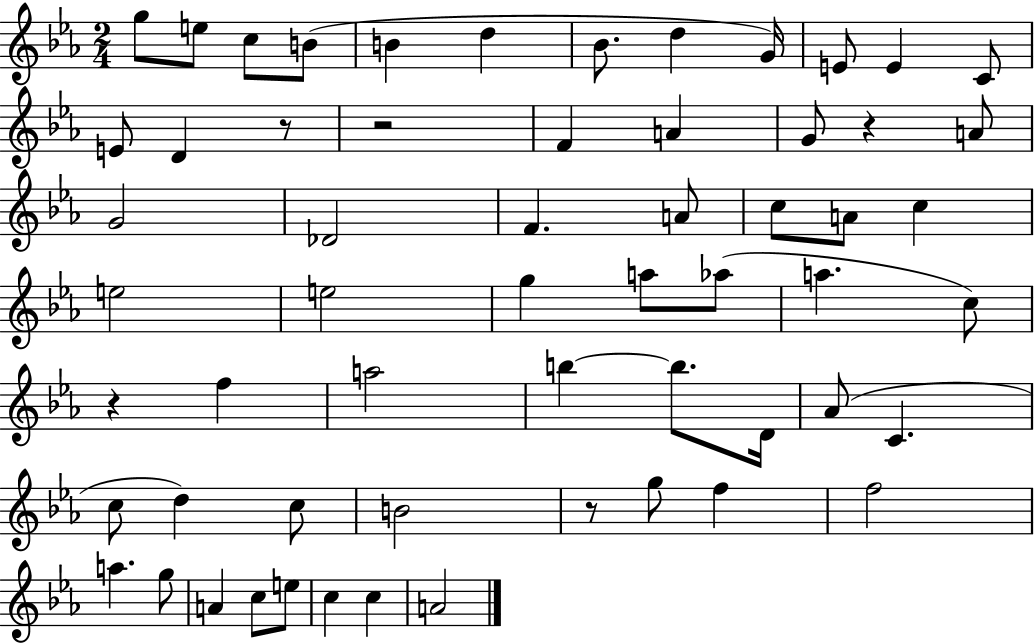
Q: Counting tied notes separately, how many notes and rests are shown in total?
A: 59